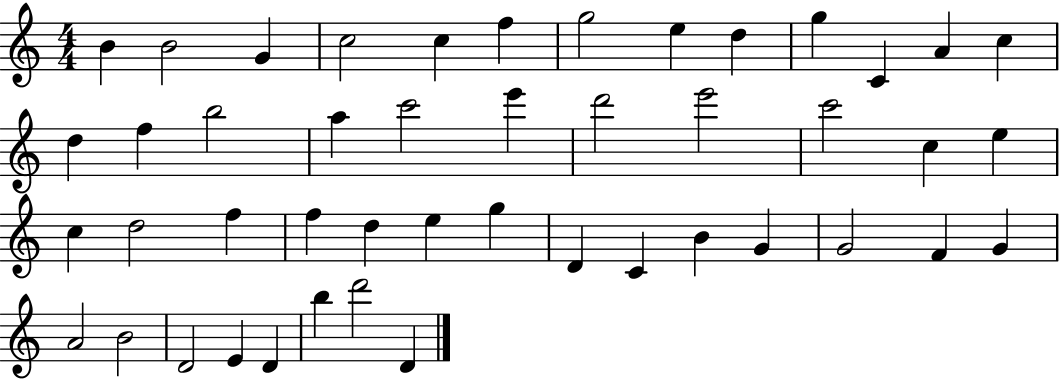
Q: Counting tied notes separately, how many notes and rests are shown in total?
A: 46